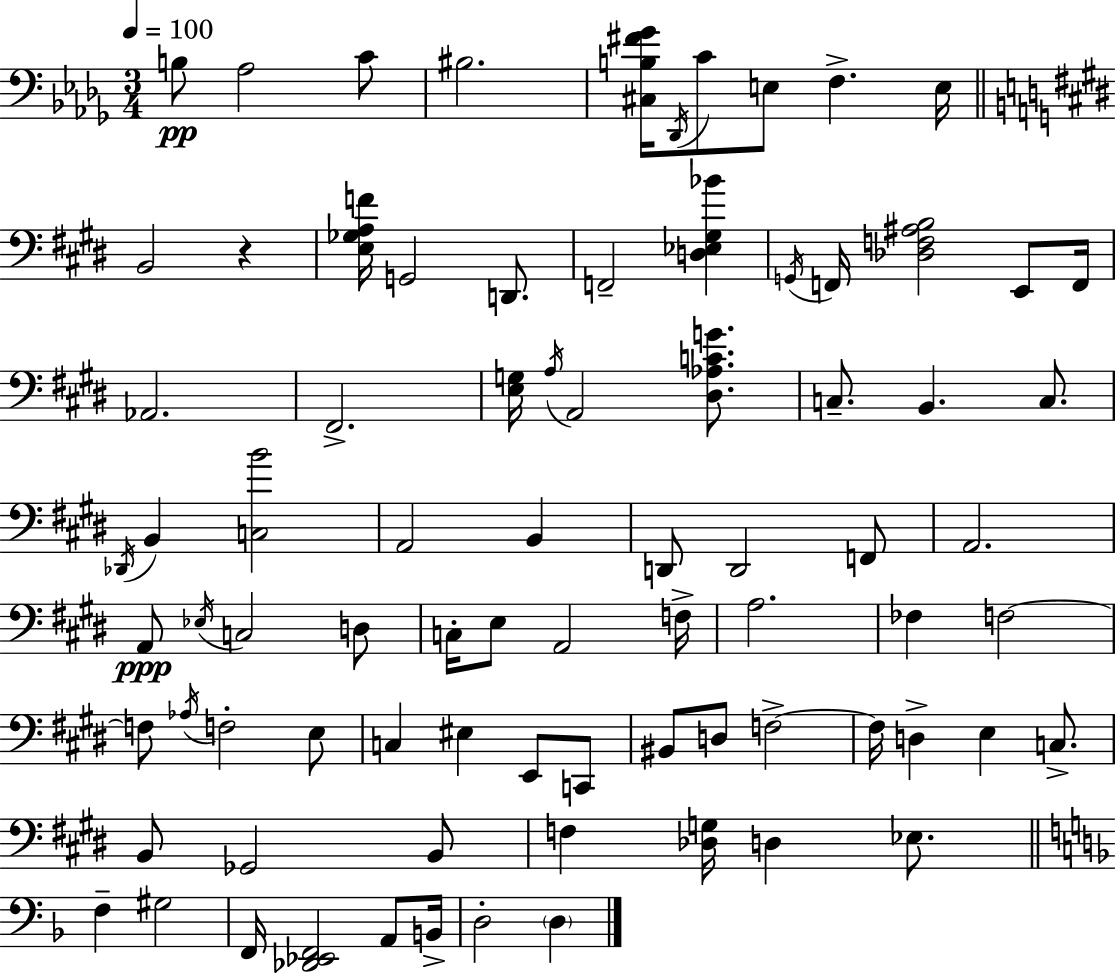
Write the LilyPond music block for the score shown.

{
  \clef bass
  \numericTimeSignature
  \time 3/4
  \key bes \minor
  \tempo 4 = 100
  b8\pp aes2 c'8 | bis2. | <cis b fis' ges'>16 \acciaccatura { des,16 } c'8 e8 f4.-> e16 | \bar "||" \break \key e \major b,2 r4 | <e ges a f'>16 g,2 d,8. | f,2-- <d ees gis bes'>4 | \acciaccatura { g,16 } f,16 <des f ais b>2 e,8 f,16 | \break aes,2. | fis,2.-> | <e g>16 \acciaccatura { a16 } a,2 <dis aes c' g'>8. | c8.-- b,4. c8. | \break \acciaccatura { des,16 } b,4 <c b'>2 | a,2 b,4 | d,8 d,2 f,8 | a,2. | \break a,8\ppp \acciaccatura { ees16 } c2 d8 | c16-. e8 a,2 f16-> | a2. | fes4 f2~ | \break f8 \acciaccatura { aes16 } f2-. e8 | c4 eis4 e,8 c,8 | bis,8 d8 f2->~ | f16 d4-> e4 c8.-> | \break b,8 ges,2 b,8 | f4 <des g>16 d4 ees8. | \bar "||" \break \key f \major f4-- gis2 | f,16 <des, ees, f,>2 a,8 b,16-> | d2-. \parenthesize d4 | \bar "|."
}